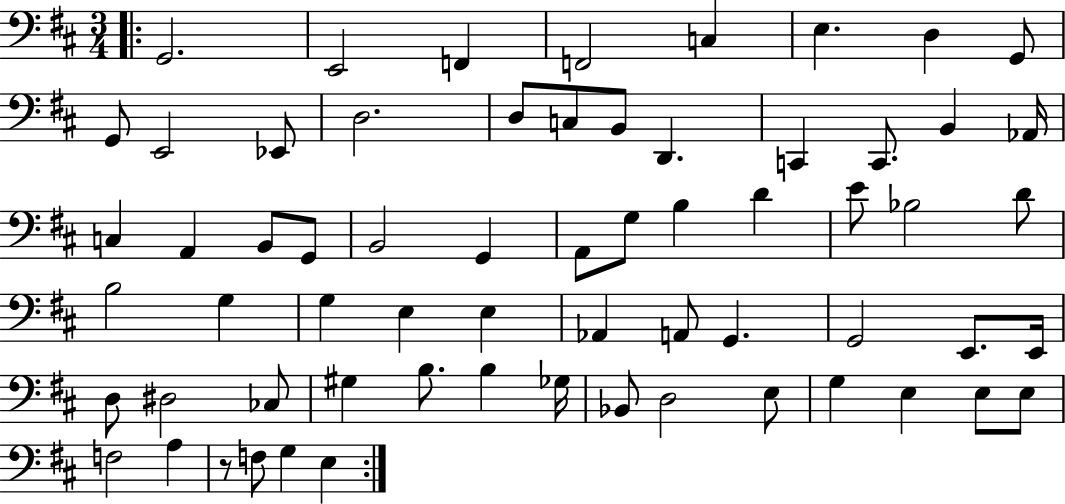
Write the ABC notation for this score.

X:1
T:
M:3/4
L:1/8
K:D clef=bass
|: G,,6 | E,,4 =F,,2 | =F,,4 =C,2 | E,3 D,2 G,, |
G,, E,,4 _E,, | D,6 | D, =C, B,, D,,3 | =C,,2 =C,,3/2 B,,2 _A,,/2 |
=C,2 A,,2 B,, G,, | B,,4 G,,2 | A,, G, B,2 D2 | E _B,4 D |
B,4 G,2 | G,2 E,2 E,2 | _A,,2 =A,, G,,3 | G,,4 E,,3/2 E,,/2 |
D, ^D,4 _C, | ^G,2 B,3/2 B,2 _G,/2 | _B,, D,4 E, | G,2 E,2 E, E, |
=F,4 A,2 | z =F, G,2 E,2 :|